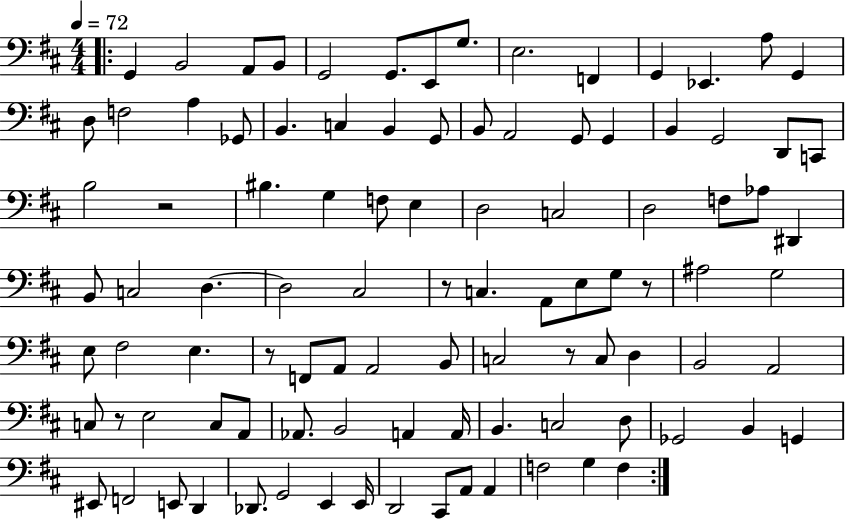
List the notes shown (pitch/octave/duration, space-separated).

G2/q B2/h A2/e B2/e G2/h G2/e. E2/e G3/e. E3/h. F2/q G2/q Eb2/q. A3/e G2/q D3/e F3/h A3/q Gb2/e B2/q. C3/q B2/q G2/e B2/e A2/h G2/e G2/q B2/q G2/h D2/e C2/e B3/h R/h B#3/q. G3/q F3/e E3/q D3/h C3/h D3/h F3/e Ab3/e D#2/q B2/e C3/h D3/q. D3/h C#3/h R/e C3/q. A2/e E3/e G3/e R/e A#3/h G3/h E3/e F#3/h E3/q. R/e F2/e A2/e A2/h B2/e C3/h R/e C3/e D3/q B2/h A2/h C3/e R/e E3/h C3/e A2/e Ab2/e. B2/h A2/q A2/s B2/q. C3/h D3/e Gb2/h B2/q G2/q E#2/e F2/h E2/e D2/q Db2/e. G2/h E2/q E2/s D2/h C#2/e A2/e A2/q F3/h G3/q F3/q